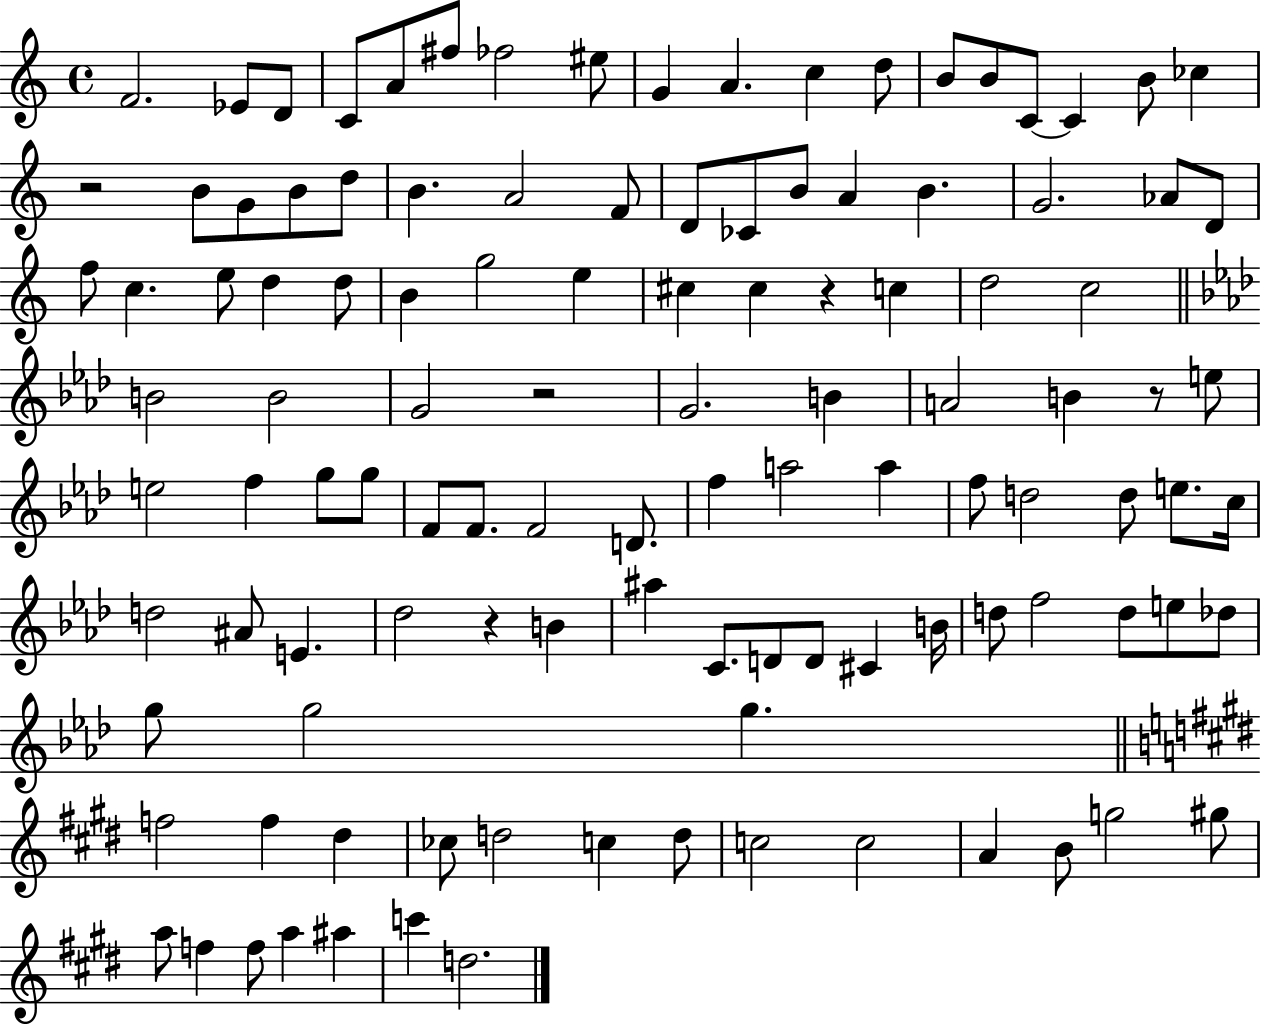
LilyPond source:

{
  \clef treble
  \time 4/4
  \defaultTimeSignature
  \key c \major
  f'2. ees'8 d'8 | c'8 a'8 fis''8 fes''2 eis''8 | g'4 a'4. c''4 d''8 | b'8 b'8 c'8~ c'4 b'8 ces''4 | \break r2 b'8 g'8 b'8 d''8 | b'4. a'2 f'8 | d'8 ces'8 b'8 a'4 b'4. | g'2. aes'8 d'8 | \break f''8 c''4. e''8 d''4 d''8 | b'4 g''2 e''4 | cis''4 cis''4 r4 c''4 | d''2 c''2 | \break \bar "||" \break \key aes \major b'2 b'2 | g'2 r2 | g'2. b'4 | a'2 b'4 r8 e''8 | \break e''2 f''4 g''8 g''8 | f'8 f'8. f'2 d'8. | f''4 a''2 a''4 | f''8 d''2 d''8 e''8. c''16 | \break d''2 ais'8 e'4. | des''2 r4 b'4 | ais''4 c'8. d'8 d'8 cis'4 b'16 | d''8 f''2 d''8 e''8 des''8 | \break g''8 g''2 g''4. | \bar "||" \break \key e \major f''2 f''4 dis''4 | ces''8 d''2 c''4 d''8 | c''2 c''2 | a'4 b'8 g''2 gis''8 | \break a''8 f''4 f''8 a''4 ais''4 | c'''4 d''2. | \bar "|."
}